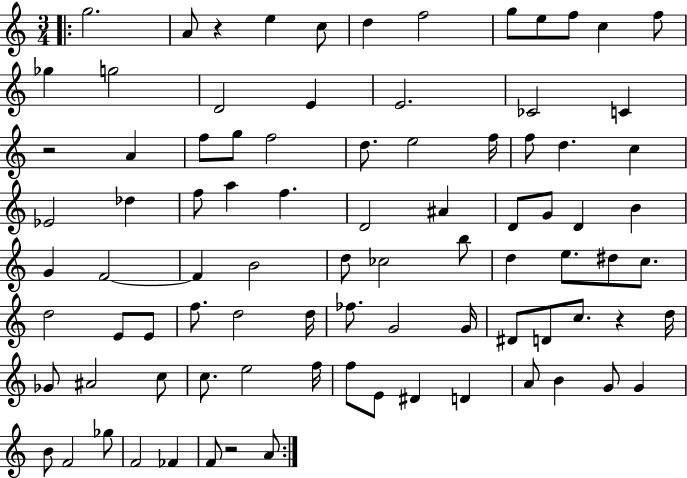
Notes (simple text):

G5/h. A4/e R/q E5/q C5/e D5/q F5/h G5/e E5/e F5/e C5/q F5/e Gb5/q G5/h D4/h E4/q E4/h. Cb4/h C4/q R/h A4/q F5/e G5/e F5/h D5/e. E5/h F5/s F5/e D5/q. C5/q Eb4/h Db5/q F5/e A5/q F5/q. D4/h A#4/q D4/e G4/e D4/q B4/q G4/q F4/h F4/q B4/h D5/e Cb5/h B5/e D5/q E5/e. D#5/e C5/e. D5/h E4/e E4/e F5/e. D5/h D5/s Fb5/e. G4/h G4/s D#4/e D4/e C5/e. R/q D5/s Gb4/e A#4/h C5/e C5/e. E5/h F5/s F5/e E4/e D#4/q D4/q A4/e B4/q G4/e G4/q B4/e F4/h Gb5/e F4/h Fb4/q F4/e R/h A4/e